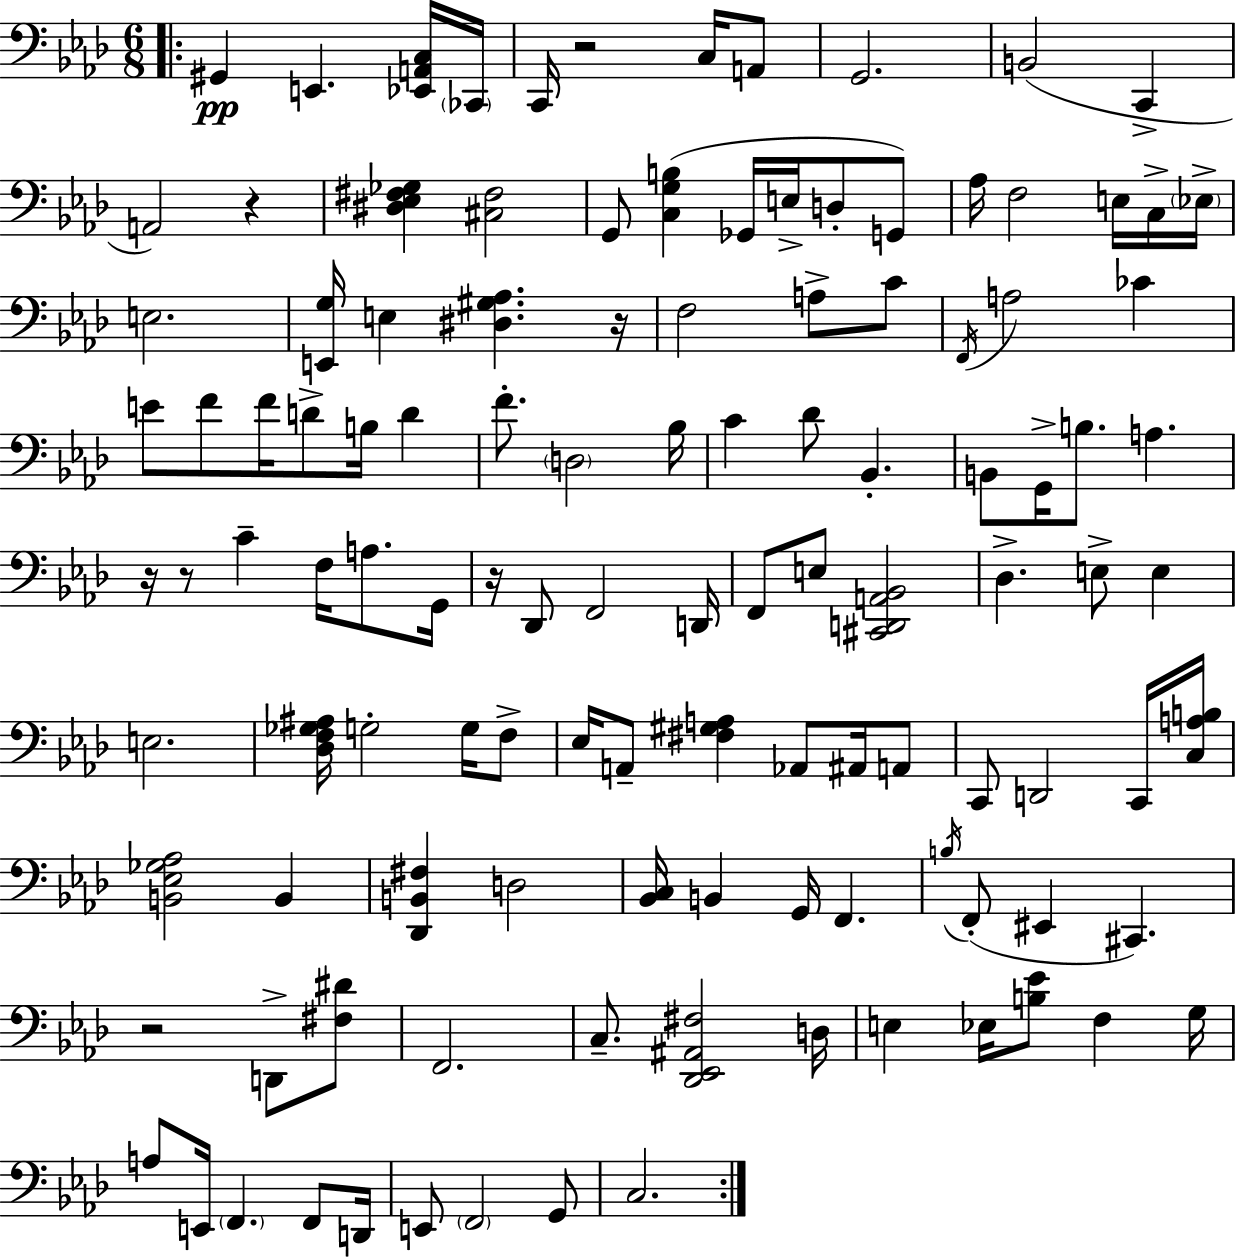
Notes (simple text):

G#2/q E2/q. [Eb2,A2,C3]/s Cb2/s C2/s R/h C3/s A2/e G2/h. B2/h C2/q A2/h R/q [D#3,Eb3,F#3,Gb3]/q [C#3,F#3]/h G2/e [C3,G3,B3]/q Gb2/s E3/s D3/e G2/e Ab3/s F3/h E3/s C3/s Eb3/s E3/h. [E2,G3]/s E3/q [D#3,G#3,Ab3]/q. R/s F3/h A3/e C4/e {F2/s} A3/h Cb4/q E4/e F4/e F4/s D4/e B3/s D4/q F4/e. D3/h Bb3/s C4/q Db4/e Bb2/q. B2/e G2/s B3/e. A3/q. R/s R/e C4/q F3/s A3/e. G2/s R/s Db2/e F2/h D2/s F2/e E3/e [C#2,D2,A2,Bb2]/h Db3/q. E3/e E3/q E3/h. [Db3,F3,Gb3,A#3]/s G3/h G3/s F3/e Eb3/s A2/e [F#3,G#3,A3]/q Ab2/e A#2/s A2/e C2/e D2/h C2/s [C3,A3,B3]/s [B2,Eb3,Gb3,Ab3]/h B2/q [Db2,B2,F#3]/q D3/h [Bb2,C3]/s B2/q G2/s F2/q. {B3/s} F2/e E#2/q C#2/q. R/h D2/e [F#3,D#4]/e F2/h. C3/e. [Db2,Eb2,A#2,F#3]/h D3/s E3/q Eb3/s [B3,Eb4]/e F3/q G3/s A3/e E2/s F2/q. F2/e D2/s E2/e F2/h G2/e C3/h.